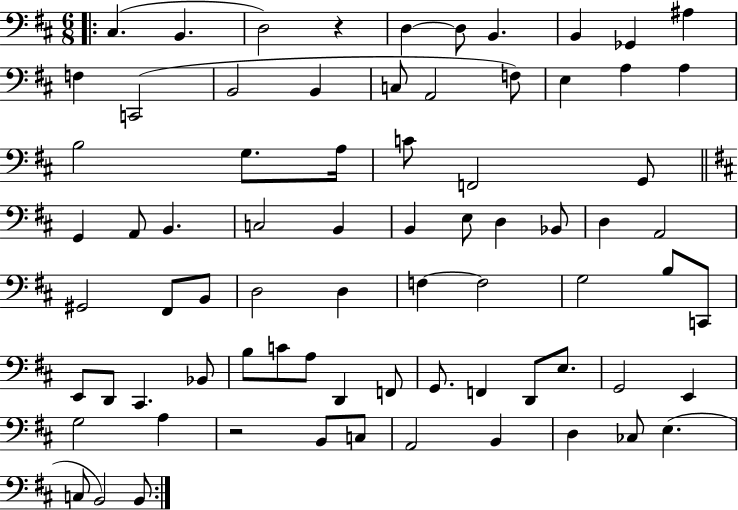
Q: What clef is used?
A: bass